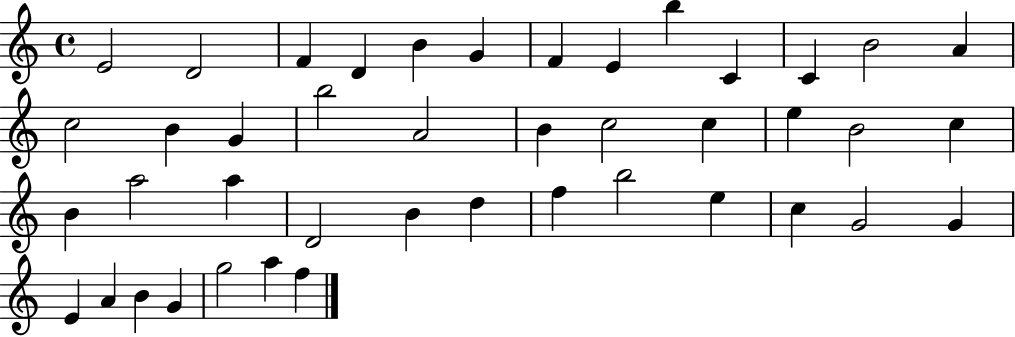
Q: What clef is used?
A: treble